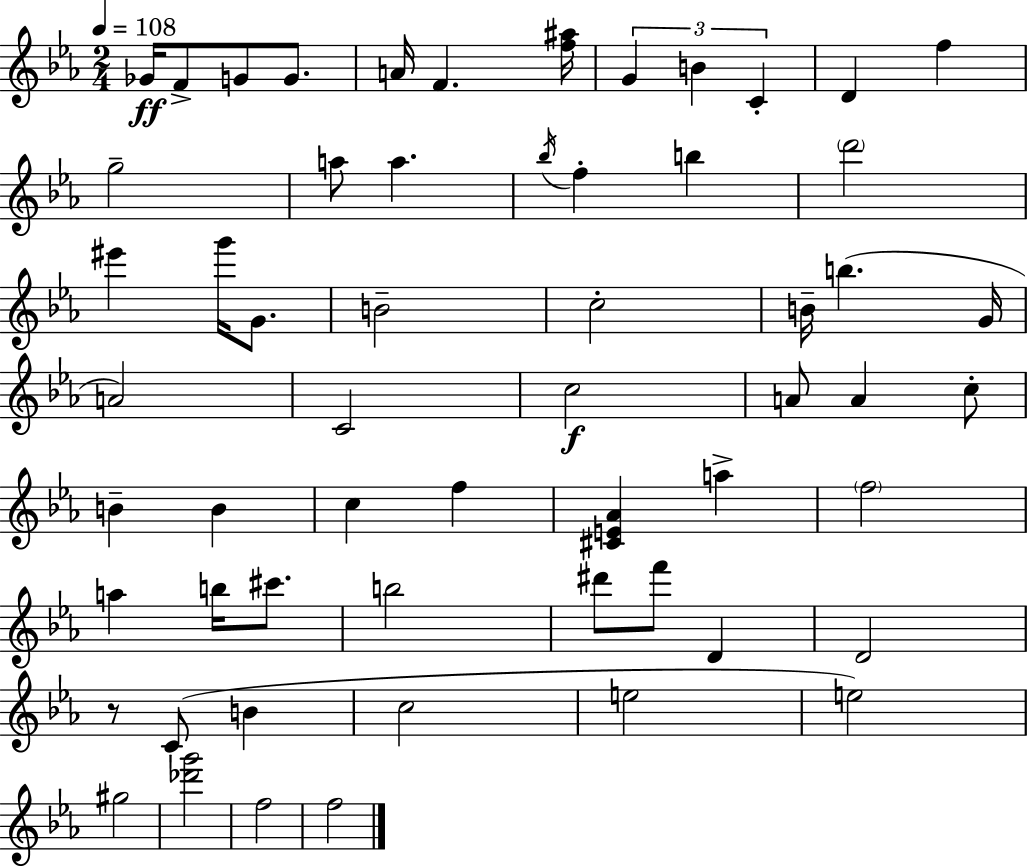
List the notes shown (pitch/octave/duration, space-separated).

Gb4/s F4/e G4/e G4/e. A4/s F4/q. [F5,A#5]/s 3(G4/q B4/q C4/q) D4/q F5/q G5/h A5/e A5/q. {Bb5/s} F5/q B5/q D6/h E#6/q G6/s G4/e. B4/h C5/h B4/s B5/q. G4/s A4/h C4/h C5/h A4/e A4/q C5/e B4/q B4/q C5/q F5/q [C#4,E4,Ab4]/q A5/q F5/h A5/q B5/s C#6/e. B5/h D#6/e F6/e D4/q D4/h R/e C4/e B4/q C5/h E5/h E5/h G#5/h [Db6,G6]/h F5/h F5/h